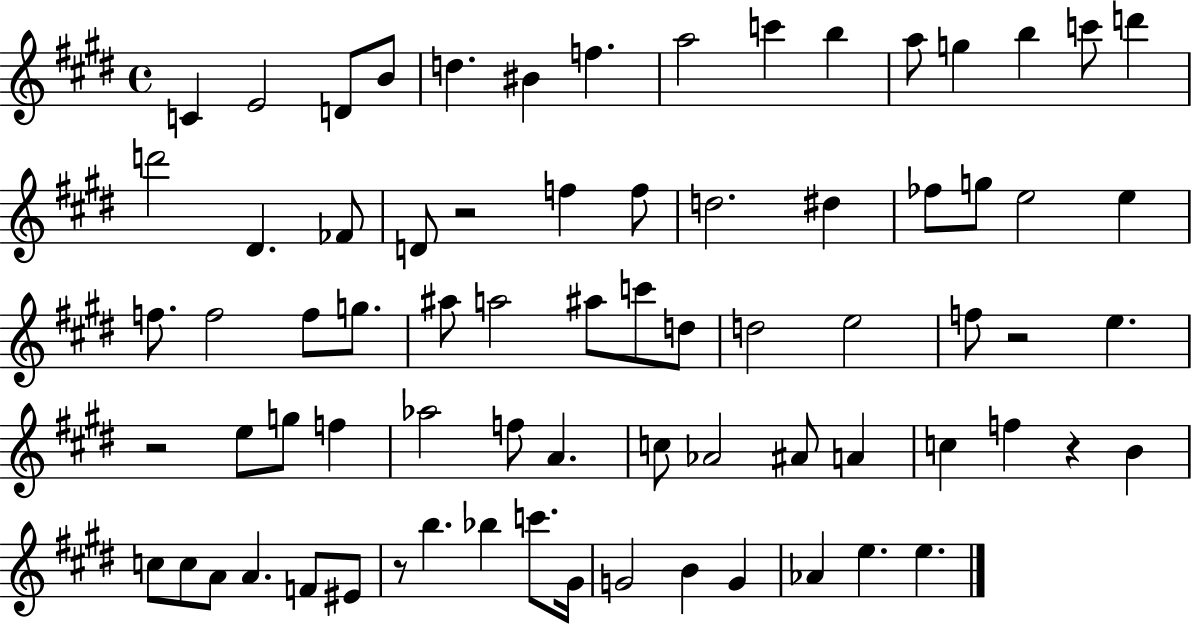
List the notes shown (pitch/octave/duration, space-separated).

C4/q E4/h D4/e B4/e D5/q. B#4/q F5/q. A5/h C6/q B5/q A5/e G5/q B5/q C6/e D6/q D6/h D#4/q. Fb4/e D4/e R/h F5/q F5/e D5/h. D#5/q Fb5/e G5/e E5/h E5/q F5/e. F5/h F5/e G5/e. A#5/e A5/h A#5/e C6/e D5/e D5/h E5/h F5/e R/h E5/q. R/h E5/e G5/e F5/q Ab5/h F5/e A4/q. C5/e Ab4/h A#4/e A4/q C5/q F5/q R/q B4/q C5/e C5/e A4/e A4/q. F4/e E#4/e R/e B5/q. Bb5/q C6/e. G#4/s G4/h B4/q G4/q Ab4/q E5/q. E5/q.